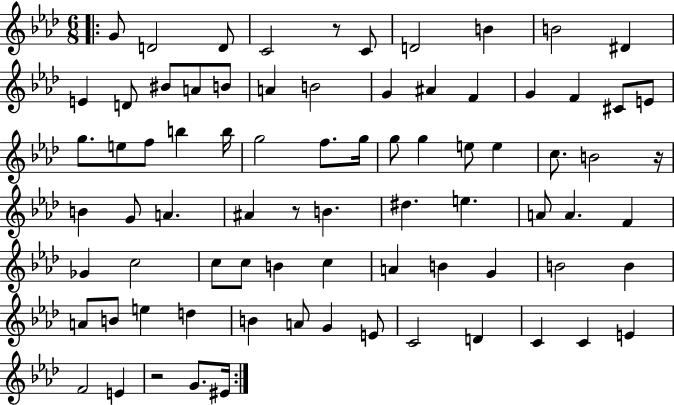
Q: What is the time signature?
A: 6/8